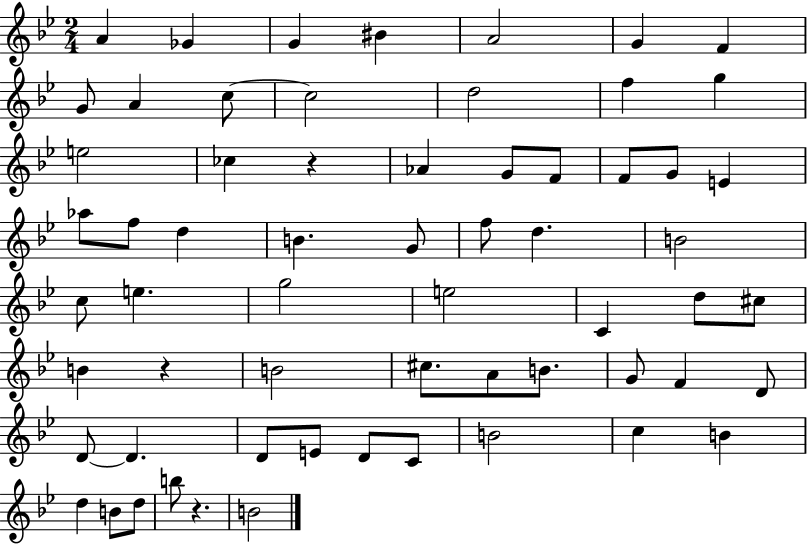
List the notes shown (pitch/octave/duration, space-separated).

A4/q Gb4/q G4/q B#4/q A4/h G4/q F4/q G4/e A4/q C5/e C5/h D5/h F5/q G5/q E5/h Cb5/q R/q Ab4/q G4/e F4/e F4/e G4/e E4/q Ab5/e F5/e D5/q B4/q. G4/e F5/e D5/q. B4/h C5/e E5/q. G5/h E5/h C4/q D5/e C#5/e B4/q R/q B4/h C#5/e. A4/e B4/e. G4/e F4/q D4/e D4/e D4/q. D4/e E4/e D4/e C4/e B4/h C5/q B4/q D5/q B4/e D5/e B5/e R/q. B4/h